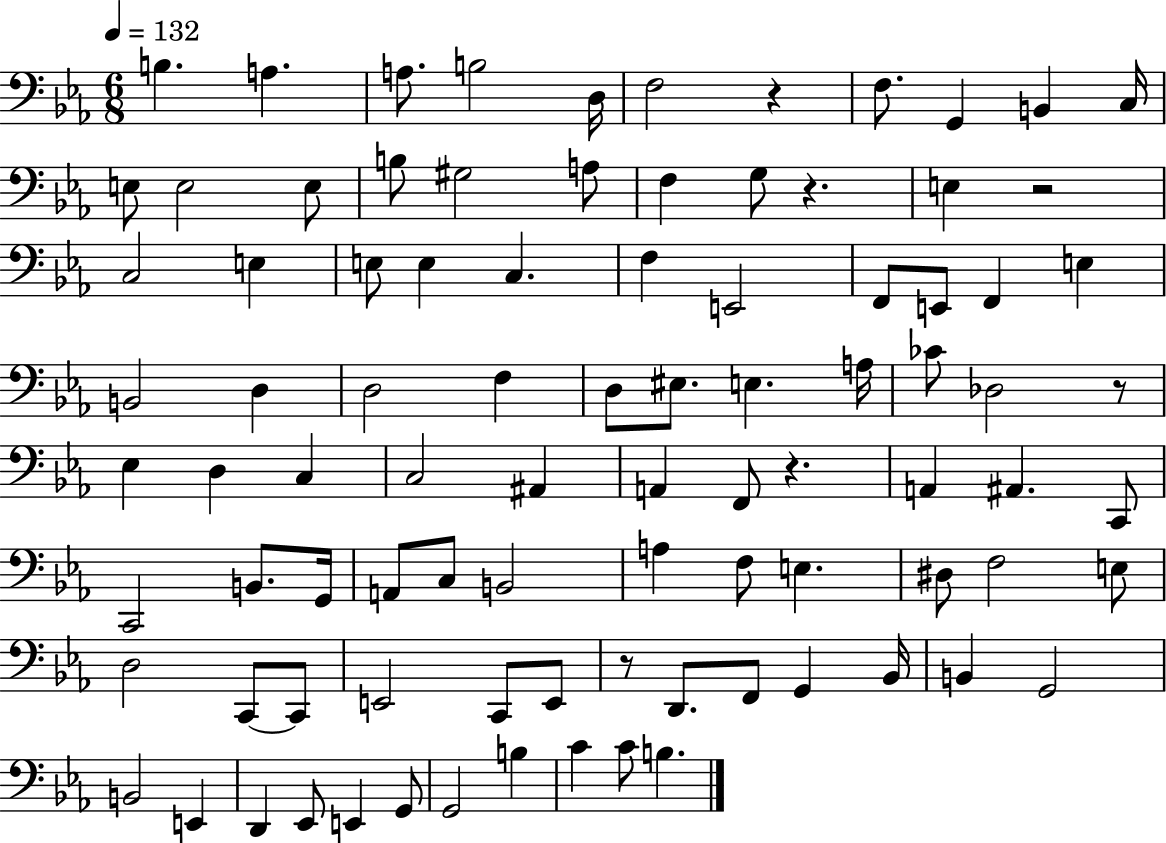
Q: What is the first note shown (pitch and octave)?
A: B3